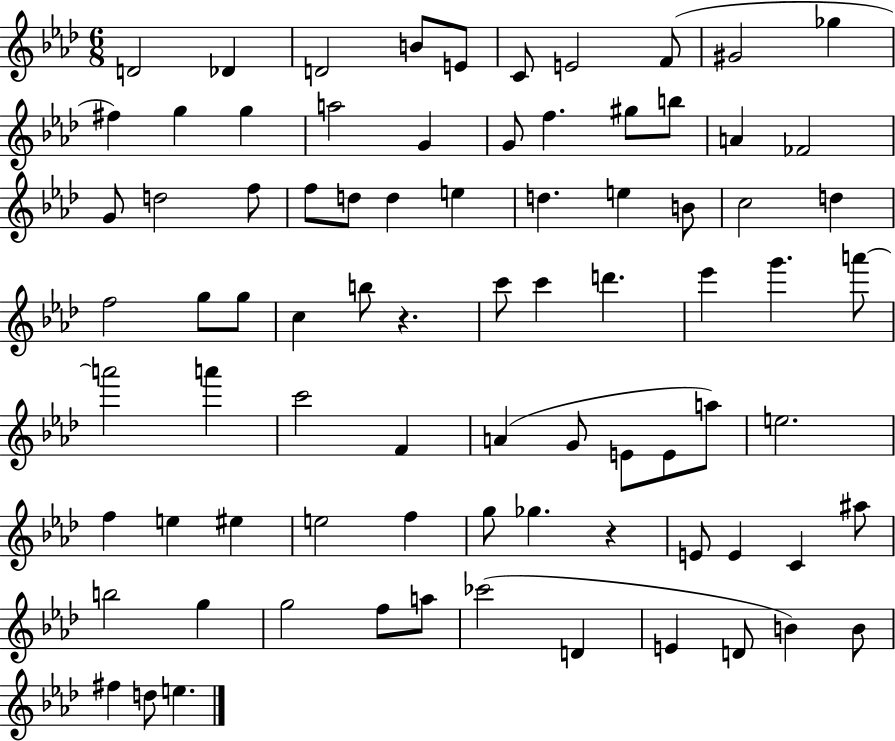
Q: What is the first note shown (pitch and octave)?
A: D4